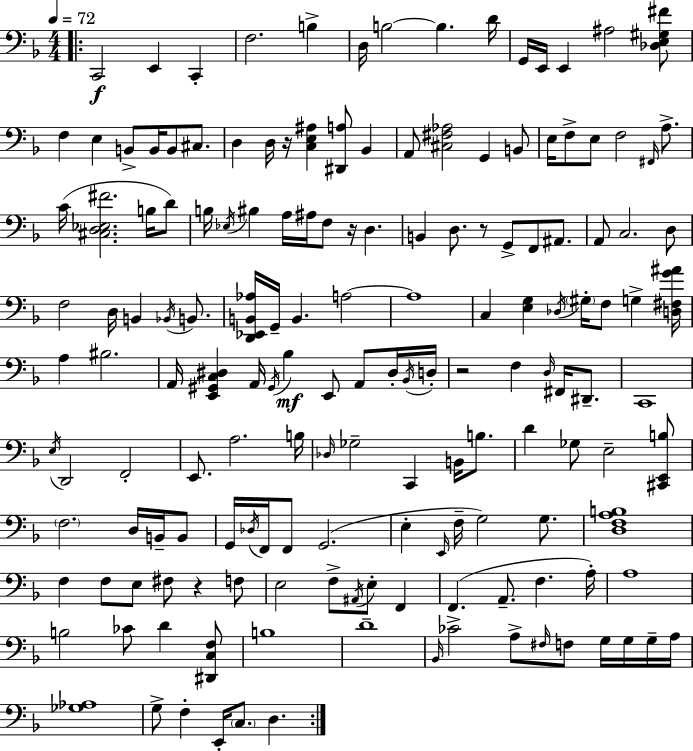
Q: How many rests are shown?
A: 5